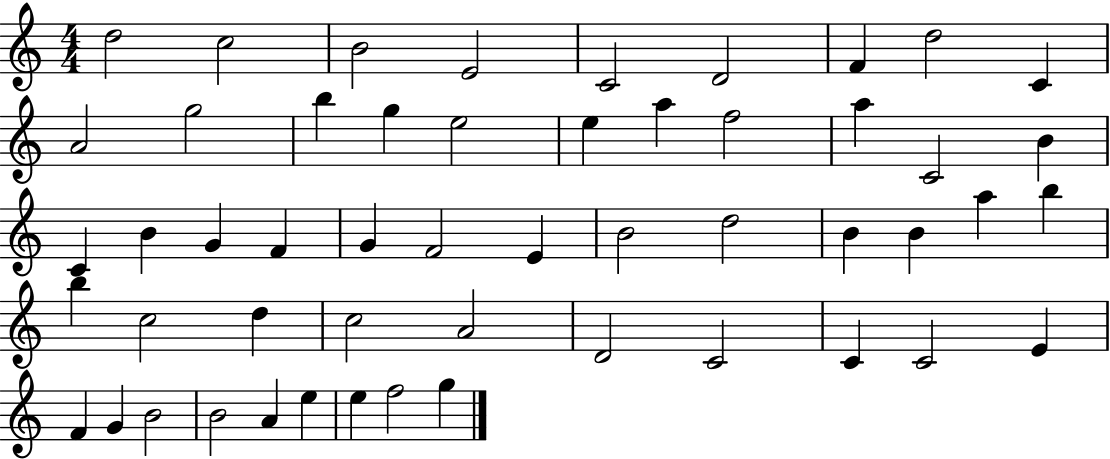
{
  \clef treble
  \numericTimeSignature
  \time 4/4
  \key c \major
  d''2 c''2 | b'2 e'2 | c'2 d'2 | f'4 d''2 c'4 | \break a'2 g''2 | b''4 g''4 e''2 | e''4 a''4 f''2 | a''4 c'2 b'4 | \break c'4 b'4 g'4 f'4 | g'4 f'2 e'4 | b'2 d''2 | b'4 b'4 a''4 b''4 | \break b''4 c''2 d''4 | c''2 a'2 | d'2 c'2 | c'4 c'2 e'4 | \break f'4 g'4 b'2 | b'2 a'4 e''4 | e''4 f''2 g''4 | \bar "|."
}